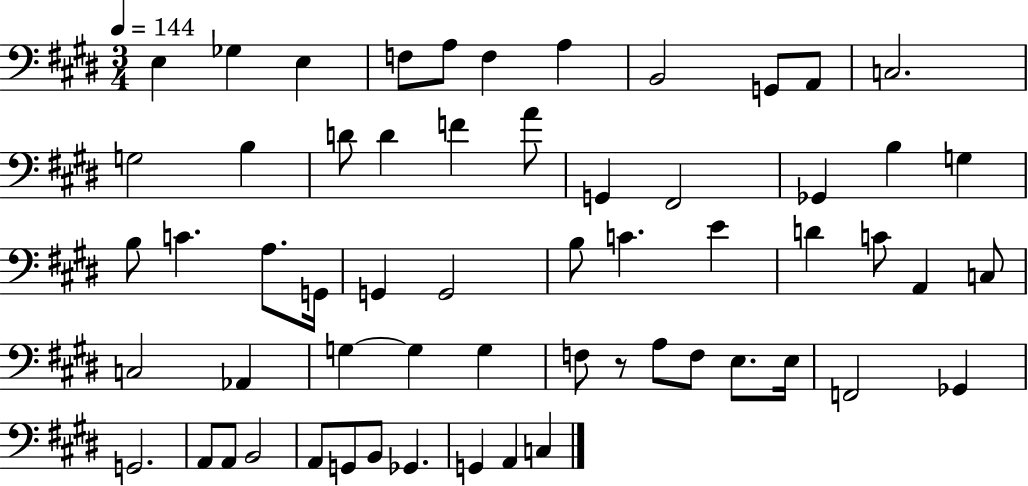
{
  \clef bass
  \numericTimeSignature
  \time 3/4
  \key e \major
  \tempo 4 = 144
  e4 ges4 e4 | f8 a8 f4 a4 | b,2 g,8 a,8 | c2. | \break g2 b4 | d'8 d'4 f'4 a'8 | g,4 fis,2 | ges,4 b4 g4 | \break b8 c'4. a8. g,16 | g,4 g,2 | b8 c'4. e'4 | d'4 c'8 a,4 c8 | \break c2 aes,4 | g4~ g4 g4 | f8 r8 a8 f8 e8. e16 | f,2 ges,4 | \break g,2. | a,8 a,8 b,2 | a,8 g,8 b,8 ges,4. | g,4 a,4 c4 | \break \bar "|."
}